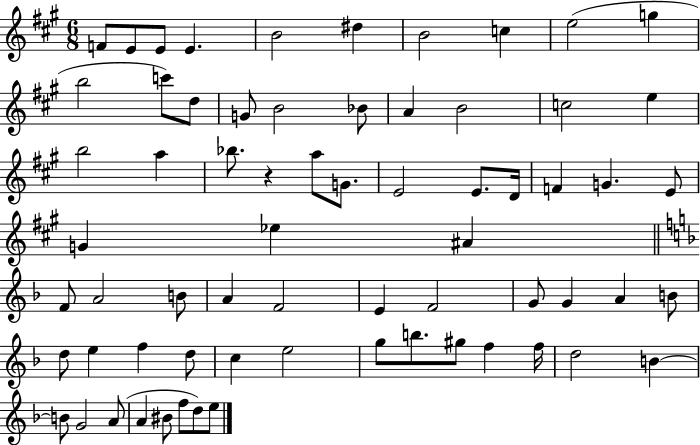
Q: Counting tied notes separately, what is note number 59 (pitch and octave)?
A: B4